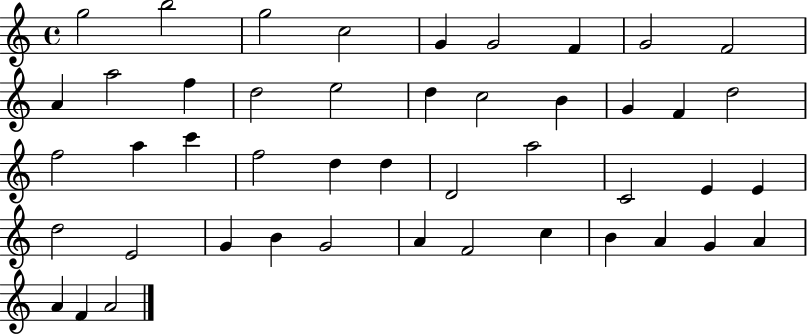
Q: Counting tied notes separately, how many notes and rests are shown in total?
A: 46